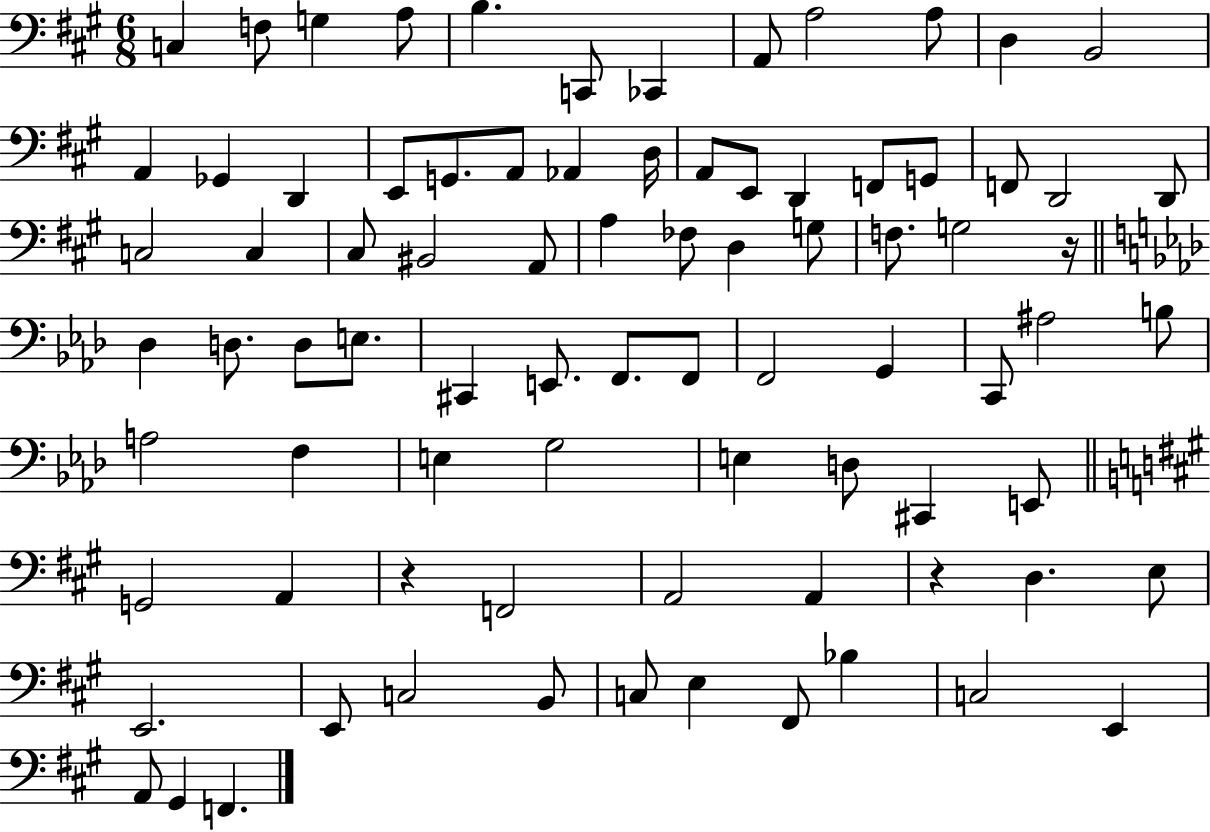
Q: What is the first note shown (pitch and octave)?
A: C3